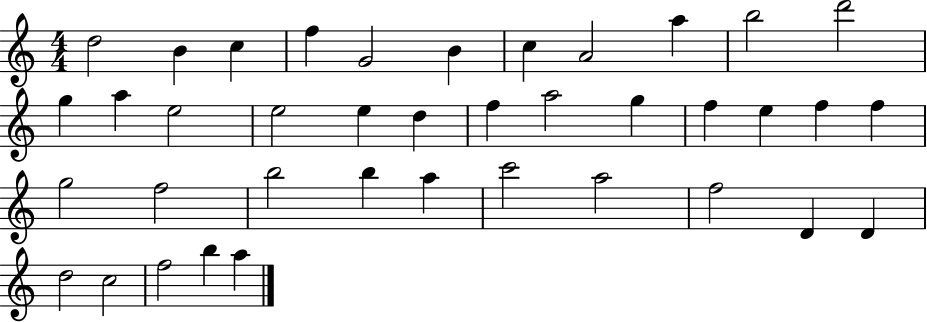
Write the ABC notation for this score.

X:1
T:
M:4/4
L:1/8
K:C
d4 B2 c2 | f2 G4 B2 | c2 A4 a2 | b4 d'4 |
g2 a2 e4 | e4 e2 d2 | f2 a4 g2 | f2 e2 f2 f2 |
g4 f4 | b4 b2 a2 | c'4 a4 | f4 D2 D2 |
d4 c4 | f4 b2 a2 |]